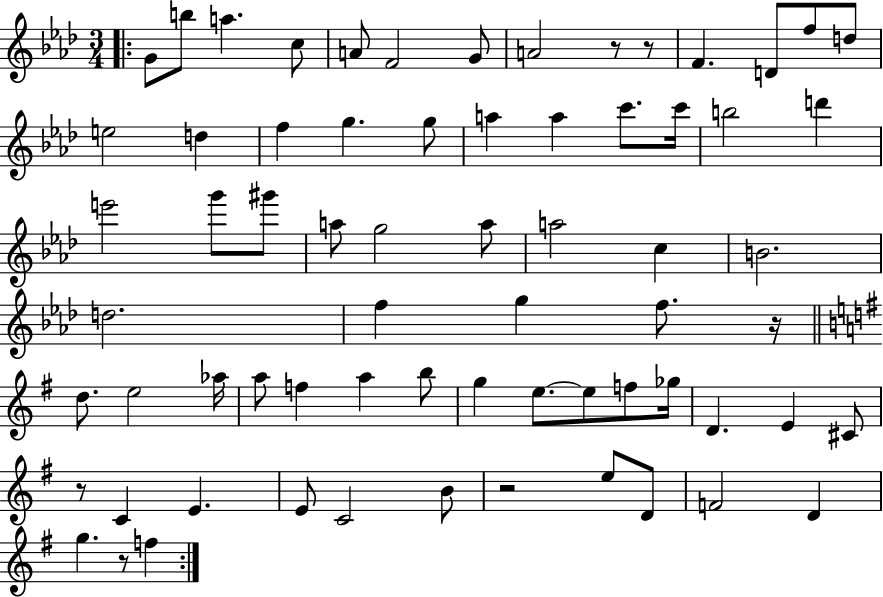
{
  \clef treble
  \numericTimeSignature
  \time 3/4
  \key aes \major
  \repeat volta 2 { \bar ".|:" g'8 b''8 a''4. c''8 | a'8 f'2 g'8 | a'2 r8 r8 | f'4. d'8 f''8 d''8 | \break e''2 d''4 | f''4 g''4. g''8 | a''4 a''4 c'''8. c'''16 | b''2 d'''4 | \break e'''2 g'''8 gis'''8 | a''8 g''2 a''8 | a''2 c''4 | b'2. | \break d''2. | f''4 g''4 f''8. r16 | \bar "||" \break \key e \minor d''8. e''2 aes''16 | a''8 f''4 a''4 b''8 | g''4 e''8.~ e''8 f''8 ges''16 | d'4. e'4 cis'8 | \break r8 c'4 e'4. | e'8 c'2 b'8 | r2 e''8 d'8 | f'2 d'4 | \break g''4. r8 f''4 | }
}